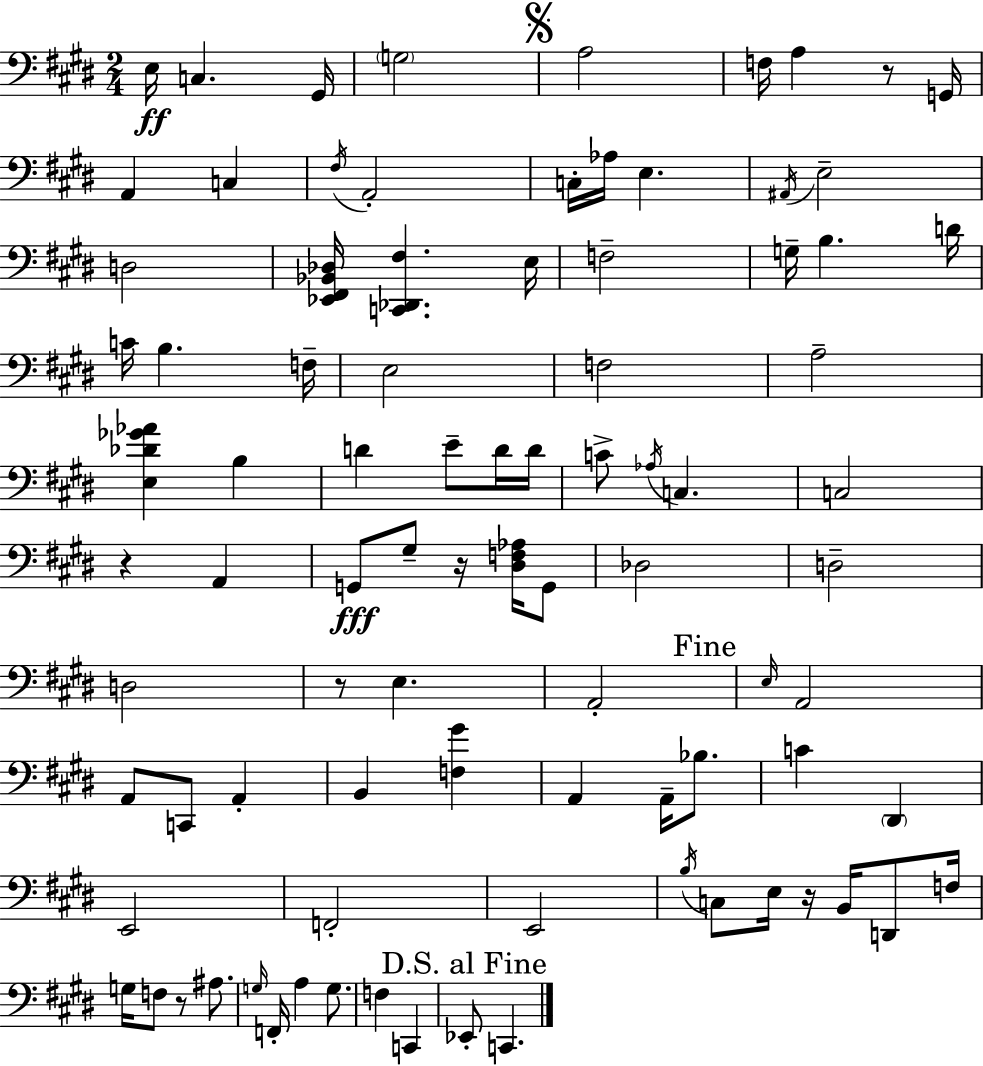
{
  \clef bass
  \numericTimeSignature
  \time 2/4
  \key e \major
  e16\ff c4. gis,16 | \parenthesize g2 | \mark \markup { \musicglyph "scripts.segno" } a2 | f16 a4 r8 g,16 | \break a,4 c4 | \acciaccatura { fis16 } a,2-. | c16-. aes16 e4. | \acciaccatura { ais,16 } e2-- | \break d2 | <ees, fis, bes, des>16 <c, des, fis>4. e16 | f2-- | g16-- b4. d'16 | \break c'16 b4. f16-- | e2 | f2 | a2-- | \break <e des' ges' aes'>4 b4 | d'4 e'8-- d'16 d'16 | c'8-> \acciaccatura { aes16 } c4. | c2 | \break r4 a,4 | g,8\fff gis8-- r16 <dis f aes>16 g,8 | des2 | d2-- | \break d2 | r8 e4. | a,2-. | \once \override Score.RehearsalMark.break-visibility = #begin-of-line-invisible \once \override Score.RehearsalMark.self-alignment-X = #RIGHT \mark "Fine" \grace { e16 } a,2 | \break a,8 c,8 a,4-. | b,4 <f gis'>4 | a,4 a,16-- bes8. | c'4 \parenthesize dis,4 | \break e,2 | f,2-. | e,2 | \acciaccatura { b16 } c8 e16 r16 b,16 d,8 f16 | \break g16 f8 r8 ais8. | \grace { g16 } f,16-. a4 g8. | f4 c,4 | ees,8-. c,4. | \break \once \override Score.RehearsalMark.break-visibility = #begin-of-line-invisible \once \override Score.RehearsalMark.self-alignment-X = #RIGHT \mark "D.S. al Fine" \bar "|."
}